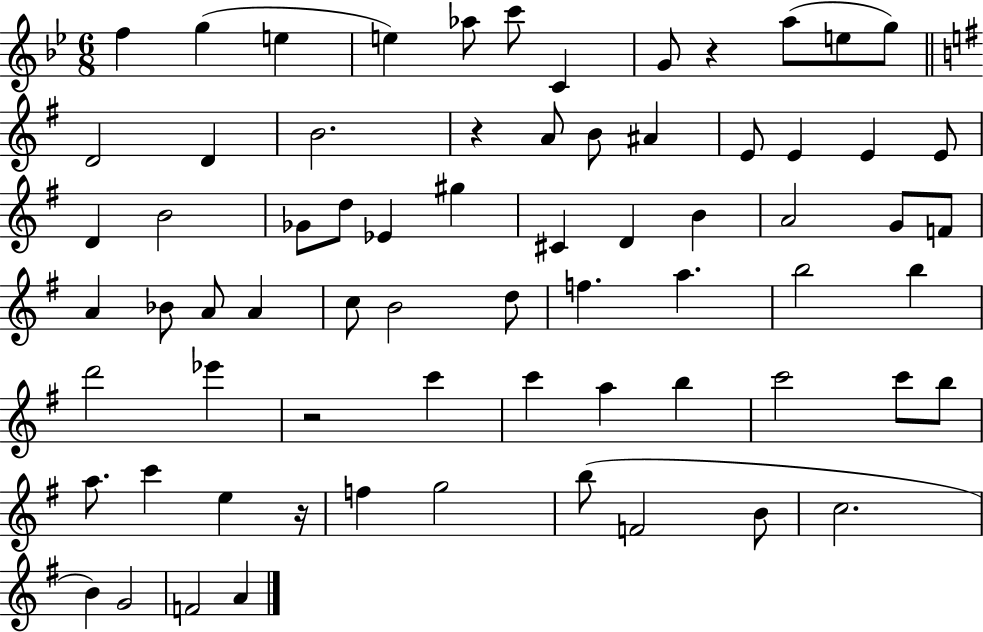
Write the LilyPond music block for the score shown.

{
  \clef treble
  \numericTimeSignature
  \time 6/8
  \key bes \major
  f''4 g''4( e''4 | e''4) aes''8 c'''8 c'4 | g'8 r4 a''8( e''8 g''8) | \bar "||" \break \key g \major d'2 d'4 | b'2. | r4 a'8 b'8 ais'4 | e'8 e'4 e'4 e'8 | \break d'4 b'2 | ges'8 d''8 ees'4 gis''4 | cis'4 d'4 b'4 | a'2 g'8 f'8 | \break a'4 bes'8 a'8 a'4 | c''8 b'2 d''8 | f''4. a''4. | b''2 b''4 | \break d'''2 ees'''4 | r2 c'''4 | c'''4 a''4 b''4 | c'''2 c'''8 b''8 | \break a''8. c'''4 e''4 r16 | f''4 g''2 | b''8( f'2 b'8 | c''2. | \break b'4) g'2 | f'2 a'4 | \bar "|."
}